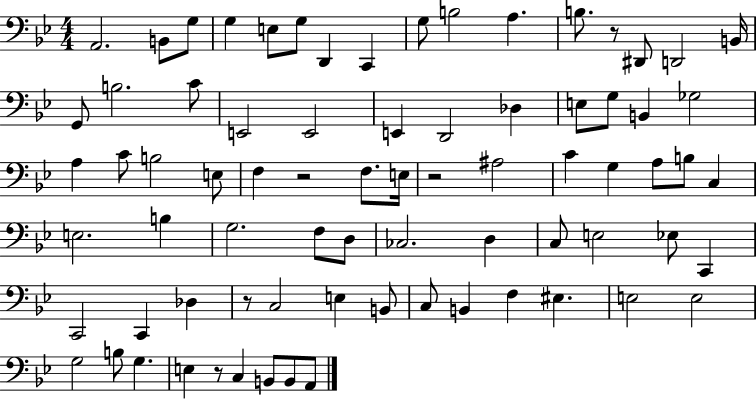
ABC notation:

X:1
T:
M:4/4
L:1/8
K:Bb clef=bass
A,,6 =B,, G, | G,2 =E, G, D,,2 C,,2 | G, =B,4 A,3 | =B,3/2 z ^D,, =D,,4 =B,,/2 |
G,, =B,6 C | =E,,4 =E,,4 | =E,,2 D,,4 _D,2 | =E, G, =B,,2 _G,4 |
A,2 C =B,4 =E, | F,2 z4 F,3/2 =E,/2 | z4 ^A,4 | C2 G,2 A, =B, C,2 |
=E,6 =B,2 | G,6 F, D, | _C,6 D,2 | C, =E,4 _E, C,,2 |
C,,4 C,,2 _D,2 | z C,4 =E,2 =B,, | C, =B,,2 F,2 ^E,3 | =E,4 =E,4 |
G,4 =B, G,3 | =E,2 z C,2 =B,, =B,, A,, |]